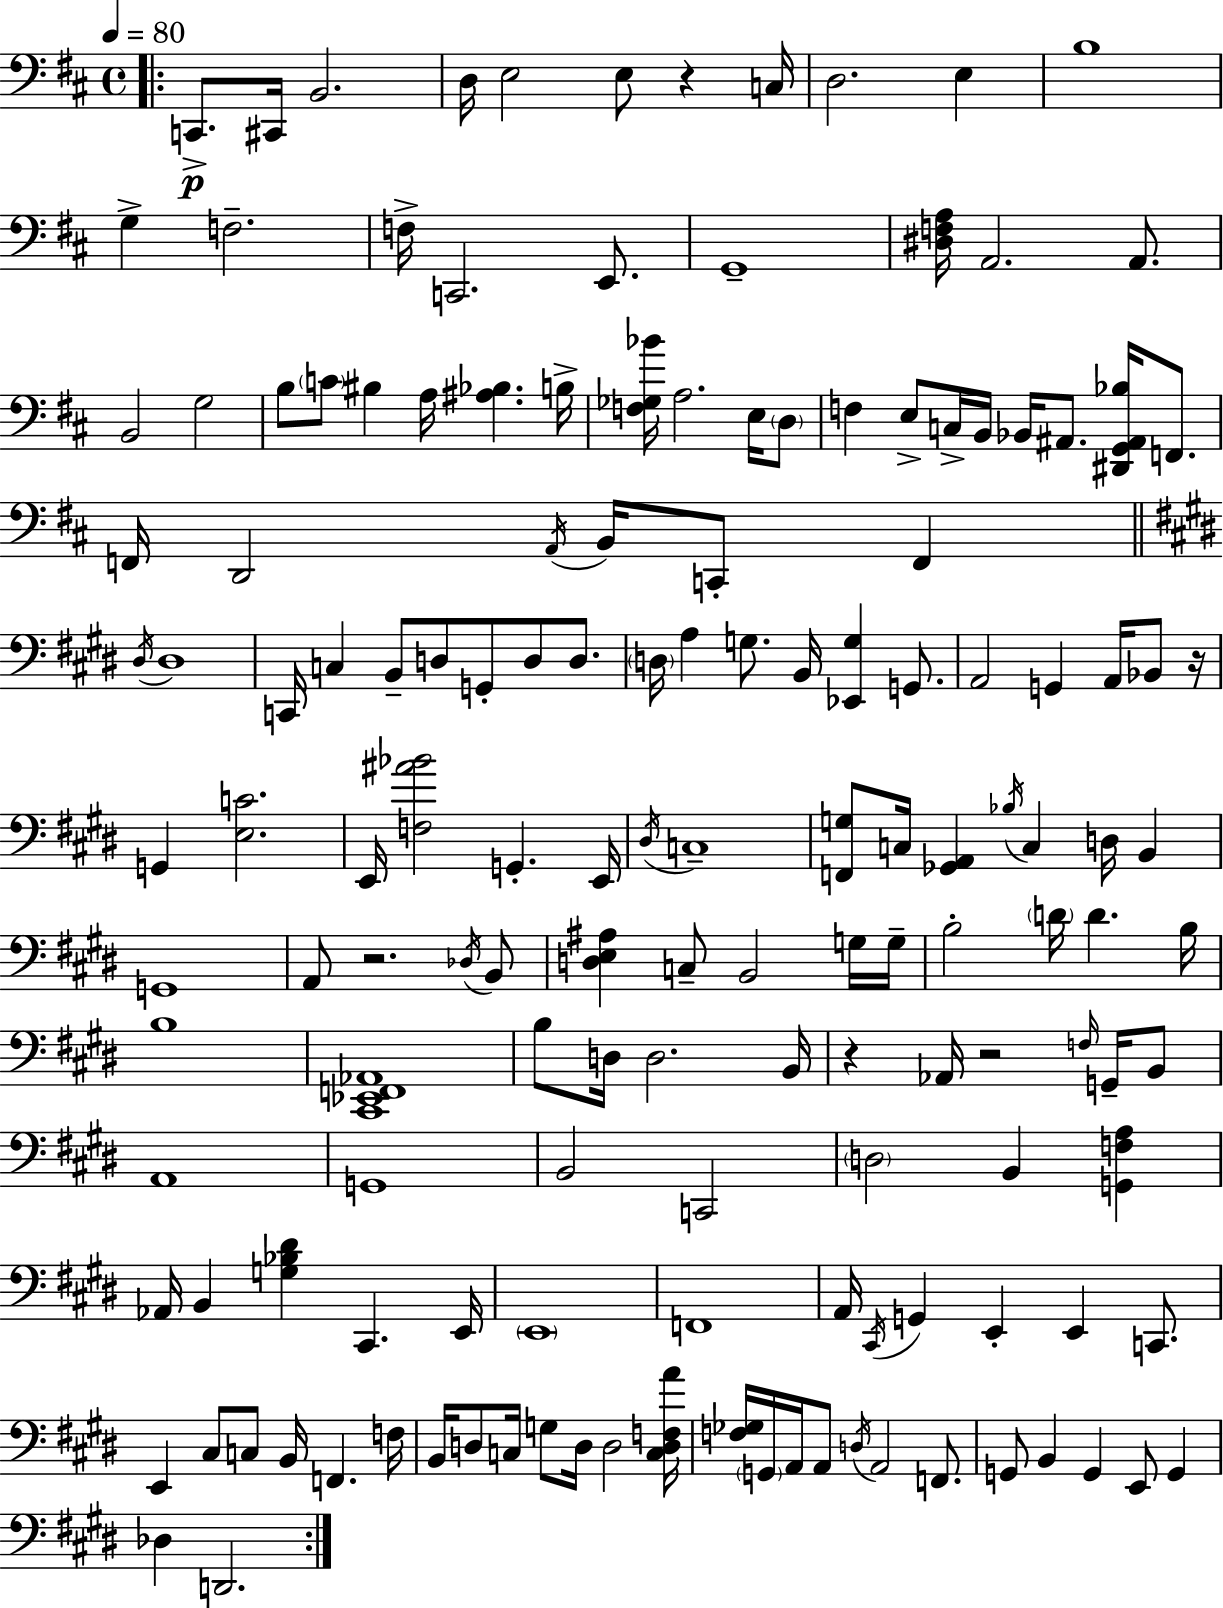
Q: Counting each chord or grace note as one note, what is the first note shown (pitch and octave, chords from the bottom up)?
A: C2